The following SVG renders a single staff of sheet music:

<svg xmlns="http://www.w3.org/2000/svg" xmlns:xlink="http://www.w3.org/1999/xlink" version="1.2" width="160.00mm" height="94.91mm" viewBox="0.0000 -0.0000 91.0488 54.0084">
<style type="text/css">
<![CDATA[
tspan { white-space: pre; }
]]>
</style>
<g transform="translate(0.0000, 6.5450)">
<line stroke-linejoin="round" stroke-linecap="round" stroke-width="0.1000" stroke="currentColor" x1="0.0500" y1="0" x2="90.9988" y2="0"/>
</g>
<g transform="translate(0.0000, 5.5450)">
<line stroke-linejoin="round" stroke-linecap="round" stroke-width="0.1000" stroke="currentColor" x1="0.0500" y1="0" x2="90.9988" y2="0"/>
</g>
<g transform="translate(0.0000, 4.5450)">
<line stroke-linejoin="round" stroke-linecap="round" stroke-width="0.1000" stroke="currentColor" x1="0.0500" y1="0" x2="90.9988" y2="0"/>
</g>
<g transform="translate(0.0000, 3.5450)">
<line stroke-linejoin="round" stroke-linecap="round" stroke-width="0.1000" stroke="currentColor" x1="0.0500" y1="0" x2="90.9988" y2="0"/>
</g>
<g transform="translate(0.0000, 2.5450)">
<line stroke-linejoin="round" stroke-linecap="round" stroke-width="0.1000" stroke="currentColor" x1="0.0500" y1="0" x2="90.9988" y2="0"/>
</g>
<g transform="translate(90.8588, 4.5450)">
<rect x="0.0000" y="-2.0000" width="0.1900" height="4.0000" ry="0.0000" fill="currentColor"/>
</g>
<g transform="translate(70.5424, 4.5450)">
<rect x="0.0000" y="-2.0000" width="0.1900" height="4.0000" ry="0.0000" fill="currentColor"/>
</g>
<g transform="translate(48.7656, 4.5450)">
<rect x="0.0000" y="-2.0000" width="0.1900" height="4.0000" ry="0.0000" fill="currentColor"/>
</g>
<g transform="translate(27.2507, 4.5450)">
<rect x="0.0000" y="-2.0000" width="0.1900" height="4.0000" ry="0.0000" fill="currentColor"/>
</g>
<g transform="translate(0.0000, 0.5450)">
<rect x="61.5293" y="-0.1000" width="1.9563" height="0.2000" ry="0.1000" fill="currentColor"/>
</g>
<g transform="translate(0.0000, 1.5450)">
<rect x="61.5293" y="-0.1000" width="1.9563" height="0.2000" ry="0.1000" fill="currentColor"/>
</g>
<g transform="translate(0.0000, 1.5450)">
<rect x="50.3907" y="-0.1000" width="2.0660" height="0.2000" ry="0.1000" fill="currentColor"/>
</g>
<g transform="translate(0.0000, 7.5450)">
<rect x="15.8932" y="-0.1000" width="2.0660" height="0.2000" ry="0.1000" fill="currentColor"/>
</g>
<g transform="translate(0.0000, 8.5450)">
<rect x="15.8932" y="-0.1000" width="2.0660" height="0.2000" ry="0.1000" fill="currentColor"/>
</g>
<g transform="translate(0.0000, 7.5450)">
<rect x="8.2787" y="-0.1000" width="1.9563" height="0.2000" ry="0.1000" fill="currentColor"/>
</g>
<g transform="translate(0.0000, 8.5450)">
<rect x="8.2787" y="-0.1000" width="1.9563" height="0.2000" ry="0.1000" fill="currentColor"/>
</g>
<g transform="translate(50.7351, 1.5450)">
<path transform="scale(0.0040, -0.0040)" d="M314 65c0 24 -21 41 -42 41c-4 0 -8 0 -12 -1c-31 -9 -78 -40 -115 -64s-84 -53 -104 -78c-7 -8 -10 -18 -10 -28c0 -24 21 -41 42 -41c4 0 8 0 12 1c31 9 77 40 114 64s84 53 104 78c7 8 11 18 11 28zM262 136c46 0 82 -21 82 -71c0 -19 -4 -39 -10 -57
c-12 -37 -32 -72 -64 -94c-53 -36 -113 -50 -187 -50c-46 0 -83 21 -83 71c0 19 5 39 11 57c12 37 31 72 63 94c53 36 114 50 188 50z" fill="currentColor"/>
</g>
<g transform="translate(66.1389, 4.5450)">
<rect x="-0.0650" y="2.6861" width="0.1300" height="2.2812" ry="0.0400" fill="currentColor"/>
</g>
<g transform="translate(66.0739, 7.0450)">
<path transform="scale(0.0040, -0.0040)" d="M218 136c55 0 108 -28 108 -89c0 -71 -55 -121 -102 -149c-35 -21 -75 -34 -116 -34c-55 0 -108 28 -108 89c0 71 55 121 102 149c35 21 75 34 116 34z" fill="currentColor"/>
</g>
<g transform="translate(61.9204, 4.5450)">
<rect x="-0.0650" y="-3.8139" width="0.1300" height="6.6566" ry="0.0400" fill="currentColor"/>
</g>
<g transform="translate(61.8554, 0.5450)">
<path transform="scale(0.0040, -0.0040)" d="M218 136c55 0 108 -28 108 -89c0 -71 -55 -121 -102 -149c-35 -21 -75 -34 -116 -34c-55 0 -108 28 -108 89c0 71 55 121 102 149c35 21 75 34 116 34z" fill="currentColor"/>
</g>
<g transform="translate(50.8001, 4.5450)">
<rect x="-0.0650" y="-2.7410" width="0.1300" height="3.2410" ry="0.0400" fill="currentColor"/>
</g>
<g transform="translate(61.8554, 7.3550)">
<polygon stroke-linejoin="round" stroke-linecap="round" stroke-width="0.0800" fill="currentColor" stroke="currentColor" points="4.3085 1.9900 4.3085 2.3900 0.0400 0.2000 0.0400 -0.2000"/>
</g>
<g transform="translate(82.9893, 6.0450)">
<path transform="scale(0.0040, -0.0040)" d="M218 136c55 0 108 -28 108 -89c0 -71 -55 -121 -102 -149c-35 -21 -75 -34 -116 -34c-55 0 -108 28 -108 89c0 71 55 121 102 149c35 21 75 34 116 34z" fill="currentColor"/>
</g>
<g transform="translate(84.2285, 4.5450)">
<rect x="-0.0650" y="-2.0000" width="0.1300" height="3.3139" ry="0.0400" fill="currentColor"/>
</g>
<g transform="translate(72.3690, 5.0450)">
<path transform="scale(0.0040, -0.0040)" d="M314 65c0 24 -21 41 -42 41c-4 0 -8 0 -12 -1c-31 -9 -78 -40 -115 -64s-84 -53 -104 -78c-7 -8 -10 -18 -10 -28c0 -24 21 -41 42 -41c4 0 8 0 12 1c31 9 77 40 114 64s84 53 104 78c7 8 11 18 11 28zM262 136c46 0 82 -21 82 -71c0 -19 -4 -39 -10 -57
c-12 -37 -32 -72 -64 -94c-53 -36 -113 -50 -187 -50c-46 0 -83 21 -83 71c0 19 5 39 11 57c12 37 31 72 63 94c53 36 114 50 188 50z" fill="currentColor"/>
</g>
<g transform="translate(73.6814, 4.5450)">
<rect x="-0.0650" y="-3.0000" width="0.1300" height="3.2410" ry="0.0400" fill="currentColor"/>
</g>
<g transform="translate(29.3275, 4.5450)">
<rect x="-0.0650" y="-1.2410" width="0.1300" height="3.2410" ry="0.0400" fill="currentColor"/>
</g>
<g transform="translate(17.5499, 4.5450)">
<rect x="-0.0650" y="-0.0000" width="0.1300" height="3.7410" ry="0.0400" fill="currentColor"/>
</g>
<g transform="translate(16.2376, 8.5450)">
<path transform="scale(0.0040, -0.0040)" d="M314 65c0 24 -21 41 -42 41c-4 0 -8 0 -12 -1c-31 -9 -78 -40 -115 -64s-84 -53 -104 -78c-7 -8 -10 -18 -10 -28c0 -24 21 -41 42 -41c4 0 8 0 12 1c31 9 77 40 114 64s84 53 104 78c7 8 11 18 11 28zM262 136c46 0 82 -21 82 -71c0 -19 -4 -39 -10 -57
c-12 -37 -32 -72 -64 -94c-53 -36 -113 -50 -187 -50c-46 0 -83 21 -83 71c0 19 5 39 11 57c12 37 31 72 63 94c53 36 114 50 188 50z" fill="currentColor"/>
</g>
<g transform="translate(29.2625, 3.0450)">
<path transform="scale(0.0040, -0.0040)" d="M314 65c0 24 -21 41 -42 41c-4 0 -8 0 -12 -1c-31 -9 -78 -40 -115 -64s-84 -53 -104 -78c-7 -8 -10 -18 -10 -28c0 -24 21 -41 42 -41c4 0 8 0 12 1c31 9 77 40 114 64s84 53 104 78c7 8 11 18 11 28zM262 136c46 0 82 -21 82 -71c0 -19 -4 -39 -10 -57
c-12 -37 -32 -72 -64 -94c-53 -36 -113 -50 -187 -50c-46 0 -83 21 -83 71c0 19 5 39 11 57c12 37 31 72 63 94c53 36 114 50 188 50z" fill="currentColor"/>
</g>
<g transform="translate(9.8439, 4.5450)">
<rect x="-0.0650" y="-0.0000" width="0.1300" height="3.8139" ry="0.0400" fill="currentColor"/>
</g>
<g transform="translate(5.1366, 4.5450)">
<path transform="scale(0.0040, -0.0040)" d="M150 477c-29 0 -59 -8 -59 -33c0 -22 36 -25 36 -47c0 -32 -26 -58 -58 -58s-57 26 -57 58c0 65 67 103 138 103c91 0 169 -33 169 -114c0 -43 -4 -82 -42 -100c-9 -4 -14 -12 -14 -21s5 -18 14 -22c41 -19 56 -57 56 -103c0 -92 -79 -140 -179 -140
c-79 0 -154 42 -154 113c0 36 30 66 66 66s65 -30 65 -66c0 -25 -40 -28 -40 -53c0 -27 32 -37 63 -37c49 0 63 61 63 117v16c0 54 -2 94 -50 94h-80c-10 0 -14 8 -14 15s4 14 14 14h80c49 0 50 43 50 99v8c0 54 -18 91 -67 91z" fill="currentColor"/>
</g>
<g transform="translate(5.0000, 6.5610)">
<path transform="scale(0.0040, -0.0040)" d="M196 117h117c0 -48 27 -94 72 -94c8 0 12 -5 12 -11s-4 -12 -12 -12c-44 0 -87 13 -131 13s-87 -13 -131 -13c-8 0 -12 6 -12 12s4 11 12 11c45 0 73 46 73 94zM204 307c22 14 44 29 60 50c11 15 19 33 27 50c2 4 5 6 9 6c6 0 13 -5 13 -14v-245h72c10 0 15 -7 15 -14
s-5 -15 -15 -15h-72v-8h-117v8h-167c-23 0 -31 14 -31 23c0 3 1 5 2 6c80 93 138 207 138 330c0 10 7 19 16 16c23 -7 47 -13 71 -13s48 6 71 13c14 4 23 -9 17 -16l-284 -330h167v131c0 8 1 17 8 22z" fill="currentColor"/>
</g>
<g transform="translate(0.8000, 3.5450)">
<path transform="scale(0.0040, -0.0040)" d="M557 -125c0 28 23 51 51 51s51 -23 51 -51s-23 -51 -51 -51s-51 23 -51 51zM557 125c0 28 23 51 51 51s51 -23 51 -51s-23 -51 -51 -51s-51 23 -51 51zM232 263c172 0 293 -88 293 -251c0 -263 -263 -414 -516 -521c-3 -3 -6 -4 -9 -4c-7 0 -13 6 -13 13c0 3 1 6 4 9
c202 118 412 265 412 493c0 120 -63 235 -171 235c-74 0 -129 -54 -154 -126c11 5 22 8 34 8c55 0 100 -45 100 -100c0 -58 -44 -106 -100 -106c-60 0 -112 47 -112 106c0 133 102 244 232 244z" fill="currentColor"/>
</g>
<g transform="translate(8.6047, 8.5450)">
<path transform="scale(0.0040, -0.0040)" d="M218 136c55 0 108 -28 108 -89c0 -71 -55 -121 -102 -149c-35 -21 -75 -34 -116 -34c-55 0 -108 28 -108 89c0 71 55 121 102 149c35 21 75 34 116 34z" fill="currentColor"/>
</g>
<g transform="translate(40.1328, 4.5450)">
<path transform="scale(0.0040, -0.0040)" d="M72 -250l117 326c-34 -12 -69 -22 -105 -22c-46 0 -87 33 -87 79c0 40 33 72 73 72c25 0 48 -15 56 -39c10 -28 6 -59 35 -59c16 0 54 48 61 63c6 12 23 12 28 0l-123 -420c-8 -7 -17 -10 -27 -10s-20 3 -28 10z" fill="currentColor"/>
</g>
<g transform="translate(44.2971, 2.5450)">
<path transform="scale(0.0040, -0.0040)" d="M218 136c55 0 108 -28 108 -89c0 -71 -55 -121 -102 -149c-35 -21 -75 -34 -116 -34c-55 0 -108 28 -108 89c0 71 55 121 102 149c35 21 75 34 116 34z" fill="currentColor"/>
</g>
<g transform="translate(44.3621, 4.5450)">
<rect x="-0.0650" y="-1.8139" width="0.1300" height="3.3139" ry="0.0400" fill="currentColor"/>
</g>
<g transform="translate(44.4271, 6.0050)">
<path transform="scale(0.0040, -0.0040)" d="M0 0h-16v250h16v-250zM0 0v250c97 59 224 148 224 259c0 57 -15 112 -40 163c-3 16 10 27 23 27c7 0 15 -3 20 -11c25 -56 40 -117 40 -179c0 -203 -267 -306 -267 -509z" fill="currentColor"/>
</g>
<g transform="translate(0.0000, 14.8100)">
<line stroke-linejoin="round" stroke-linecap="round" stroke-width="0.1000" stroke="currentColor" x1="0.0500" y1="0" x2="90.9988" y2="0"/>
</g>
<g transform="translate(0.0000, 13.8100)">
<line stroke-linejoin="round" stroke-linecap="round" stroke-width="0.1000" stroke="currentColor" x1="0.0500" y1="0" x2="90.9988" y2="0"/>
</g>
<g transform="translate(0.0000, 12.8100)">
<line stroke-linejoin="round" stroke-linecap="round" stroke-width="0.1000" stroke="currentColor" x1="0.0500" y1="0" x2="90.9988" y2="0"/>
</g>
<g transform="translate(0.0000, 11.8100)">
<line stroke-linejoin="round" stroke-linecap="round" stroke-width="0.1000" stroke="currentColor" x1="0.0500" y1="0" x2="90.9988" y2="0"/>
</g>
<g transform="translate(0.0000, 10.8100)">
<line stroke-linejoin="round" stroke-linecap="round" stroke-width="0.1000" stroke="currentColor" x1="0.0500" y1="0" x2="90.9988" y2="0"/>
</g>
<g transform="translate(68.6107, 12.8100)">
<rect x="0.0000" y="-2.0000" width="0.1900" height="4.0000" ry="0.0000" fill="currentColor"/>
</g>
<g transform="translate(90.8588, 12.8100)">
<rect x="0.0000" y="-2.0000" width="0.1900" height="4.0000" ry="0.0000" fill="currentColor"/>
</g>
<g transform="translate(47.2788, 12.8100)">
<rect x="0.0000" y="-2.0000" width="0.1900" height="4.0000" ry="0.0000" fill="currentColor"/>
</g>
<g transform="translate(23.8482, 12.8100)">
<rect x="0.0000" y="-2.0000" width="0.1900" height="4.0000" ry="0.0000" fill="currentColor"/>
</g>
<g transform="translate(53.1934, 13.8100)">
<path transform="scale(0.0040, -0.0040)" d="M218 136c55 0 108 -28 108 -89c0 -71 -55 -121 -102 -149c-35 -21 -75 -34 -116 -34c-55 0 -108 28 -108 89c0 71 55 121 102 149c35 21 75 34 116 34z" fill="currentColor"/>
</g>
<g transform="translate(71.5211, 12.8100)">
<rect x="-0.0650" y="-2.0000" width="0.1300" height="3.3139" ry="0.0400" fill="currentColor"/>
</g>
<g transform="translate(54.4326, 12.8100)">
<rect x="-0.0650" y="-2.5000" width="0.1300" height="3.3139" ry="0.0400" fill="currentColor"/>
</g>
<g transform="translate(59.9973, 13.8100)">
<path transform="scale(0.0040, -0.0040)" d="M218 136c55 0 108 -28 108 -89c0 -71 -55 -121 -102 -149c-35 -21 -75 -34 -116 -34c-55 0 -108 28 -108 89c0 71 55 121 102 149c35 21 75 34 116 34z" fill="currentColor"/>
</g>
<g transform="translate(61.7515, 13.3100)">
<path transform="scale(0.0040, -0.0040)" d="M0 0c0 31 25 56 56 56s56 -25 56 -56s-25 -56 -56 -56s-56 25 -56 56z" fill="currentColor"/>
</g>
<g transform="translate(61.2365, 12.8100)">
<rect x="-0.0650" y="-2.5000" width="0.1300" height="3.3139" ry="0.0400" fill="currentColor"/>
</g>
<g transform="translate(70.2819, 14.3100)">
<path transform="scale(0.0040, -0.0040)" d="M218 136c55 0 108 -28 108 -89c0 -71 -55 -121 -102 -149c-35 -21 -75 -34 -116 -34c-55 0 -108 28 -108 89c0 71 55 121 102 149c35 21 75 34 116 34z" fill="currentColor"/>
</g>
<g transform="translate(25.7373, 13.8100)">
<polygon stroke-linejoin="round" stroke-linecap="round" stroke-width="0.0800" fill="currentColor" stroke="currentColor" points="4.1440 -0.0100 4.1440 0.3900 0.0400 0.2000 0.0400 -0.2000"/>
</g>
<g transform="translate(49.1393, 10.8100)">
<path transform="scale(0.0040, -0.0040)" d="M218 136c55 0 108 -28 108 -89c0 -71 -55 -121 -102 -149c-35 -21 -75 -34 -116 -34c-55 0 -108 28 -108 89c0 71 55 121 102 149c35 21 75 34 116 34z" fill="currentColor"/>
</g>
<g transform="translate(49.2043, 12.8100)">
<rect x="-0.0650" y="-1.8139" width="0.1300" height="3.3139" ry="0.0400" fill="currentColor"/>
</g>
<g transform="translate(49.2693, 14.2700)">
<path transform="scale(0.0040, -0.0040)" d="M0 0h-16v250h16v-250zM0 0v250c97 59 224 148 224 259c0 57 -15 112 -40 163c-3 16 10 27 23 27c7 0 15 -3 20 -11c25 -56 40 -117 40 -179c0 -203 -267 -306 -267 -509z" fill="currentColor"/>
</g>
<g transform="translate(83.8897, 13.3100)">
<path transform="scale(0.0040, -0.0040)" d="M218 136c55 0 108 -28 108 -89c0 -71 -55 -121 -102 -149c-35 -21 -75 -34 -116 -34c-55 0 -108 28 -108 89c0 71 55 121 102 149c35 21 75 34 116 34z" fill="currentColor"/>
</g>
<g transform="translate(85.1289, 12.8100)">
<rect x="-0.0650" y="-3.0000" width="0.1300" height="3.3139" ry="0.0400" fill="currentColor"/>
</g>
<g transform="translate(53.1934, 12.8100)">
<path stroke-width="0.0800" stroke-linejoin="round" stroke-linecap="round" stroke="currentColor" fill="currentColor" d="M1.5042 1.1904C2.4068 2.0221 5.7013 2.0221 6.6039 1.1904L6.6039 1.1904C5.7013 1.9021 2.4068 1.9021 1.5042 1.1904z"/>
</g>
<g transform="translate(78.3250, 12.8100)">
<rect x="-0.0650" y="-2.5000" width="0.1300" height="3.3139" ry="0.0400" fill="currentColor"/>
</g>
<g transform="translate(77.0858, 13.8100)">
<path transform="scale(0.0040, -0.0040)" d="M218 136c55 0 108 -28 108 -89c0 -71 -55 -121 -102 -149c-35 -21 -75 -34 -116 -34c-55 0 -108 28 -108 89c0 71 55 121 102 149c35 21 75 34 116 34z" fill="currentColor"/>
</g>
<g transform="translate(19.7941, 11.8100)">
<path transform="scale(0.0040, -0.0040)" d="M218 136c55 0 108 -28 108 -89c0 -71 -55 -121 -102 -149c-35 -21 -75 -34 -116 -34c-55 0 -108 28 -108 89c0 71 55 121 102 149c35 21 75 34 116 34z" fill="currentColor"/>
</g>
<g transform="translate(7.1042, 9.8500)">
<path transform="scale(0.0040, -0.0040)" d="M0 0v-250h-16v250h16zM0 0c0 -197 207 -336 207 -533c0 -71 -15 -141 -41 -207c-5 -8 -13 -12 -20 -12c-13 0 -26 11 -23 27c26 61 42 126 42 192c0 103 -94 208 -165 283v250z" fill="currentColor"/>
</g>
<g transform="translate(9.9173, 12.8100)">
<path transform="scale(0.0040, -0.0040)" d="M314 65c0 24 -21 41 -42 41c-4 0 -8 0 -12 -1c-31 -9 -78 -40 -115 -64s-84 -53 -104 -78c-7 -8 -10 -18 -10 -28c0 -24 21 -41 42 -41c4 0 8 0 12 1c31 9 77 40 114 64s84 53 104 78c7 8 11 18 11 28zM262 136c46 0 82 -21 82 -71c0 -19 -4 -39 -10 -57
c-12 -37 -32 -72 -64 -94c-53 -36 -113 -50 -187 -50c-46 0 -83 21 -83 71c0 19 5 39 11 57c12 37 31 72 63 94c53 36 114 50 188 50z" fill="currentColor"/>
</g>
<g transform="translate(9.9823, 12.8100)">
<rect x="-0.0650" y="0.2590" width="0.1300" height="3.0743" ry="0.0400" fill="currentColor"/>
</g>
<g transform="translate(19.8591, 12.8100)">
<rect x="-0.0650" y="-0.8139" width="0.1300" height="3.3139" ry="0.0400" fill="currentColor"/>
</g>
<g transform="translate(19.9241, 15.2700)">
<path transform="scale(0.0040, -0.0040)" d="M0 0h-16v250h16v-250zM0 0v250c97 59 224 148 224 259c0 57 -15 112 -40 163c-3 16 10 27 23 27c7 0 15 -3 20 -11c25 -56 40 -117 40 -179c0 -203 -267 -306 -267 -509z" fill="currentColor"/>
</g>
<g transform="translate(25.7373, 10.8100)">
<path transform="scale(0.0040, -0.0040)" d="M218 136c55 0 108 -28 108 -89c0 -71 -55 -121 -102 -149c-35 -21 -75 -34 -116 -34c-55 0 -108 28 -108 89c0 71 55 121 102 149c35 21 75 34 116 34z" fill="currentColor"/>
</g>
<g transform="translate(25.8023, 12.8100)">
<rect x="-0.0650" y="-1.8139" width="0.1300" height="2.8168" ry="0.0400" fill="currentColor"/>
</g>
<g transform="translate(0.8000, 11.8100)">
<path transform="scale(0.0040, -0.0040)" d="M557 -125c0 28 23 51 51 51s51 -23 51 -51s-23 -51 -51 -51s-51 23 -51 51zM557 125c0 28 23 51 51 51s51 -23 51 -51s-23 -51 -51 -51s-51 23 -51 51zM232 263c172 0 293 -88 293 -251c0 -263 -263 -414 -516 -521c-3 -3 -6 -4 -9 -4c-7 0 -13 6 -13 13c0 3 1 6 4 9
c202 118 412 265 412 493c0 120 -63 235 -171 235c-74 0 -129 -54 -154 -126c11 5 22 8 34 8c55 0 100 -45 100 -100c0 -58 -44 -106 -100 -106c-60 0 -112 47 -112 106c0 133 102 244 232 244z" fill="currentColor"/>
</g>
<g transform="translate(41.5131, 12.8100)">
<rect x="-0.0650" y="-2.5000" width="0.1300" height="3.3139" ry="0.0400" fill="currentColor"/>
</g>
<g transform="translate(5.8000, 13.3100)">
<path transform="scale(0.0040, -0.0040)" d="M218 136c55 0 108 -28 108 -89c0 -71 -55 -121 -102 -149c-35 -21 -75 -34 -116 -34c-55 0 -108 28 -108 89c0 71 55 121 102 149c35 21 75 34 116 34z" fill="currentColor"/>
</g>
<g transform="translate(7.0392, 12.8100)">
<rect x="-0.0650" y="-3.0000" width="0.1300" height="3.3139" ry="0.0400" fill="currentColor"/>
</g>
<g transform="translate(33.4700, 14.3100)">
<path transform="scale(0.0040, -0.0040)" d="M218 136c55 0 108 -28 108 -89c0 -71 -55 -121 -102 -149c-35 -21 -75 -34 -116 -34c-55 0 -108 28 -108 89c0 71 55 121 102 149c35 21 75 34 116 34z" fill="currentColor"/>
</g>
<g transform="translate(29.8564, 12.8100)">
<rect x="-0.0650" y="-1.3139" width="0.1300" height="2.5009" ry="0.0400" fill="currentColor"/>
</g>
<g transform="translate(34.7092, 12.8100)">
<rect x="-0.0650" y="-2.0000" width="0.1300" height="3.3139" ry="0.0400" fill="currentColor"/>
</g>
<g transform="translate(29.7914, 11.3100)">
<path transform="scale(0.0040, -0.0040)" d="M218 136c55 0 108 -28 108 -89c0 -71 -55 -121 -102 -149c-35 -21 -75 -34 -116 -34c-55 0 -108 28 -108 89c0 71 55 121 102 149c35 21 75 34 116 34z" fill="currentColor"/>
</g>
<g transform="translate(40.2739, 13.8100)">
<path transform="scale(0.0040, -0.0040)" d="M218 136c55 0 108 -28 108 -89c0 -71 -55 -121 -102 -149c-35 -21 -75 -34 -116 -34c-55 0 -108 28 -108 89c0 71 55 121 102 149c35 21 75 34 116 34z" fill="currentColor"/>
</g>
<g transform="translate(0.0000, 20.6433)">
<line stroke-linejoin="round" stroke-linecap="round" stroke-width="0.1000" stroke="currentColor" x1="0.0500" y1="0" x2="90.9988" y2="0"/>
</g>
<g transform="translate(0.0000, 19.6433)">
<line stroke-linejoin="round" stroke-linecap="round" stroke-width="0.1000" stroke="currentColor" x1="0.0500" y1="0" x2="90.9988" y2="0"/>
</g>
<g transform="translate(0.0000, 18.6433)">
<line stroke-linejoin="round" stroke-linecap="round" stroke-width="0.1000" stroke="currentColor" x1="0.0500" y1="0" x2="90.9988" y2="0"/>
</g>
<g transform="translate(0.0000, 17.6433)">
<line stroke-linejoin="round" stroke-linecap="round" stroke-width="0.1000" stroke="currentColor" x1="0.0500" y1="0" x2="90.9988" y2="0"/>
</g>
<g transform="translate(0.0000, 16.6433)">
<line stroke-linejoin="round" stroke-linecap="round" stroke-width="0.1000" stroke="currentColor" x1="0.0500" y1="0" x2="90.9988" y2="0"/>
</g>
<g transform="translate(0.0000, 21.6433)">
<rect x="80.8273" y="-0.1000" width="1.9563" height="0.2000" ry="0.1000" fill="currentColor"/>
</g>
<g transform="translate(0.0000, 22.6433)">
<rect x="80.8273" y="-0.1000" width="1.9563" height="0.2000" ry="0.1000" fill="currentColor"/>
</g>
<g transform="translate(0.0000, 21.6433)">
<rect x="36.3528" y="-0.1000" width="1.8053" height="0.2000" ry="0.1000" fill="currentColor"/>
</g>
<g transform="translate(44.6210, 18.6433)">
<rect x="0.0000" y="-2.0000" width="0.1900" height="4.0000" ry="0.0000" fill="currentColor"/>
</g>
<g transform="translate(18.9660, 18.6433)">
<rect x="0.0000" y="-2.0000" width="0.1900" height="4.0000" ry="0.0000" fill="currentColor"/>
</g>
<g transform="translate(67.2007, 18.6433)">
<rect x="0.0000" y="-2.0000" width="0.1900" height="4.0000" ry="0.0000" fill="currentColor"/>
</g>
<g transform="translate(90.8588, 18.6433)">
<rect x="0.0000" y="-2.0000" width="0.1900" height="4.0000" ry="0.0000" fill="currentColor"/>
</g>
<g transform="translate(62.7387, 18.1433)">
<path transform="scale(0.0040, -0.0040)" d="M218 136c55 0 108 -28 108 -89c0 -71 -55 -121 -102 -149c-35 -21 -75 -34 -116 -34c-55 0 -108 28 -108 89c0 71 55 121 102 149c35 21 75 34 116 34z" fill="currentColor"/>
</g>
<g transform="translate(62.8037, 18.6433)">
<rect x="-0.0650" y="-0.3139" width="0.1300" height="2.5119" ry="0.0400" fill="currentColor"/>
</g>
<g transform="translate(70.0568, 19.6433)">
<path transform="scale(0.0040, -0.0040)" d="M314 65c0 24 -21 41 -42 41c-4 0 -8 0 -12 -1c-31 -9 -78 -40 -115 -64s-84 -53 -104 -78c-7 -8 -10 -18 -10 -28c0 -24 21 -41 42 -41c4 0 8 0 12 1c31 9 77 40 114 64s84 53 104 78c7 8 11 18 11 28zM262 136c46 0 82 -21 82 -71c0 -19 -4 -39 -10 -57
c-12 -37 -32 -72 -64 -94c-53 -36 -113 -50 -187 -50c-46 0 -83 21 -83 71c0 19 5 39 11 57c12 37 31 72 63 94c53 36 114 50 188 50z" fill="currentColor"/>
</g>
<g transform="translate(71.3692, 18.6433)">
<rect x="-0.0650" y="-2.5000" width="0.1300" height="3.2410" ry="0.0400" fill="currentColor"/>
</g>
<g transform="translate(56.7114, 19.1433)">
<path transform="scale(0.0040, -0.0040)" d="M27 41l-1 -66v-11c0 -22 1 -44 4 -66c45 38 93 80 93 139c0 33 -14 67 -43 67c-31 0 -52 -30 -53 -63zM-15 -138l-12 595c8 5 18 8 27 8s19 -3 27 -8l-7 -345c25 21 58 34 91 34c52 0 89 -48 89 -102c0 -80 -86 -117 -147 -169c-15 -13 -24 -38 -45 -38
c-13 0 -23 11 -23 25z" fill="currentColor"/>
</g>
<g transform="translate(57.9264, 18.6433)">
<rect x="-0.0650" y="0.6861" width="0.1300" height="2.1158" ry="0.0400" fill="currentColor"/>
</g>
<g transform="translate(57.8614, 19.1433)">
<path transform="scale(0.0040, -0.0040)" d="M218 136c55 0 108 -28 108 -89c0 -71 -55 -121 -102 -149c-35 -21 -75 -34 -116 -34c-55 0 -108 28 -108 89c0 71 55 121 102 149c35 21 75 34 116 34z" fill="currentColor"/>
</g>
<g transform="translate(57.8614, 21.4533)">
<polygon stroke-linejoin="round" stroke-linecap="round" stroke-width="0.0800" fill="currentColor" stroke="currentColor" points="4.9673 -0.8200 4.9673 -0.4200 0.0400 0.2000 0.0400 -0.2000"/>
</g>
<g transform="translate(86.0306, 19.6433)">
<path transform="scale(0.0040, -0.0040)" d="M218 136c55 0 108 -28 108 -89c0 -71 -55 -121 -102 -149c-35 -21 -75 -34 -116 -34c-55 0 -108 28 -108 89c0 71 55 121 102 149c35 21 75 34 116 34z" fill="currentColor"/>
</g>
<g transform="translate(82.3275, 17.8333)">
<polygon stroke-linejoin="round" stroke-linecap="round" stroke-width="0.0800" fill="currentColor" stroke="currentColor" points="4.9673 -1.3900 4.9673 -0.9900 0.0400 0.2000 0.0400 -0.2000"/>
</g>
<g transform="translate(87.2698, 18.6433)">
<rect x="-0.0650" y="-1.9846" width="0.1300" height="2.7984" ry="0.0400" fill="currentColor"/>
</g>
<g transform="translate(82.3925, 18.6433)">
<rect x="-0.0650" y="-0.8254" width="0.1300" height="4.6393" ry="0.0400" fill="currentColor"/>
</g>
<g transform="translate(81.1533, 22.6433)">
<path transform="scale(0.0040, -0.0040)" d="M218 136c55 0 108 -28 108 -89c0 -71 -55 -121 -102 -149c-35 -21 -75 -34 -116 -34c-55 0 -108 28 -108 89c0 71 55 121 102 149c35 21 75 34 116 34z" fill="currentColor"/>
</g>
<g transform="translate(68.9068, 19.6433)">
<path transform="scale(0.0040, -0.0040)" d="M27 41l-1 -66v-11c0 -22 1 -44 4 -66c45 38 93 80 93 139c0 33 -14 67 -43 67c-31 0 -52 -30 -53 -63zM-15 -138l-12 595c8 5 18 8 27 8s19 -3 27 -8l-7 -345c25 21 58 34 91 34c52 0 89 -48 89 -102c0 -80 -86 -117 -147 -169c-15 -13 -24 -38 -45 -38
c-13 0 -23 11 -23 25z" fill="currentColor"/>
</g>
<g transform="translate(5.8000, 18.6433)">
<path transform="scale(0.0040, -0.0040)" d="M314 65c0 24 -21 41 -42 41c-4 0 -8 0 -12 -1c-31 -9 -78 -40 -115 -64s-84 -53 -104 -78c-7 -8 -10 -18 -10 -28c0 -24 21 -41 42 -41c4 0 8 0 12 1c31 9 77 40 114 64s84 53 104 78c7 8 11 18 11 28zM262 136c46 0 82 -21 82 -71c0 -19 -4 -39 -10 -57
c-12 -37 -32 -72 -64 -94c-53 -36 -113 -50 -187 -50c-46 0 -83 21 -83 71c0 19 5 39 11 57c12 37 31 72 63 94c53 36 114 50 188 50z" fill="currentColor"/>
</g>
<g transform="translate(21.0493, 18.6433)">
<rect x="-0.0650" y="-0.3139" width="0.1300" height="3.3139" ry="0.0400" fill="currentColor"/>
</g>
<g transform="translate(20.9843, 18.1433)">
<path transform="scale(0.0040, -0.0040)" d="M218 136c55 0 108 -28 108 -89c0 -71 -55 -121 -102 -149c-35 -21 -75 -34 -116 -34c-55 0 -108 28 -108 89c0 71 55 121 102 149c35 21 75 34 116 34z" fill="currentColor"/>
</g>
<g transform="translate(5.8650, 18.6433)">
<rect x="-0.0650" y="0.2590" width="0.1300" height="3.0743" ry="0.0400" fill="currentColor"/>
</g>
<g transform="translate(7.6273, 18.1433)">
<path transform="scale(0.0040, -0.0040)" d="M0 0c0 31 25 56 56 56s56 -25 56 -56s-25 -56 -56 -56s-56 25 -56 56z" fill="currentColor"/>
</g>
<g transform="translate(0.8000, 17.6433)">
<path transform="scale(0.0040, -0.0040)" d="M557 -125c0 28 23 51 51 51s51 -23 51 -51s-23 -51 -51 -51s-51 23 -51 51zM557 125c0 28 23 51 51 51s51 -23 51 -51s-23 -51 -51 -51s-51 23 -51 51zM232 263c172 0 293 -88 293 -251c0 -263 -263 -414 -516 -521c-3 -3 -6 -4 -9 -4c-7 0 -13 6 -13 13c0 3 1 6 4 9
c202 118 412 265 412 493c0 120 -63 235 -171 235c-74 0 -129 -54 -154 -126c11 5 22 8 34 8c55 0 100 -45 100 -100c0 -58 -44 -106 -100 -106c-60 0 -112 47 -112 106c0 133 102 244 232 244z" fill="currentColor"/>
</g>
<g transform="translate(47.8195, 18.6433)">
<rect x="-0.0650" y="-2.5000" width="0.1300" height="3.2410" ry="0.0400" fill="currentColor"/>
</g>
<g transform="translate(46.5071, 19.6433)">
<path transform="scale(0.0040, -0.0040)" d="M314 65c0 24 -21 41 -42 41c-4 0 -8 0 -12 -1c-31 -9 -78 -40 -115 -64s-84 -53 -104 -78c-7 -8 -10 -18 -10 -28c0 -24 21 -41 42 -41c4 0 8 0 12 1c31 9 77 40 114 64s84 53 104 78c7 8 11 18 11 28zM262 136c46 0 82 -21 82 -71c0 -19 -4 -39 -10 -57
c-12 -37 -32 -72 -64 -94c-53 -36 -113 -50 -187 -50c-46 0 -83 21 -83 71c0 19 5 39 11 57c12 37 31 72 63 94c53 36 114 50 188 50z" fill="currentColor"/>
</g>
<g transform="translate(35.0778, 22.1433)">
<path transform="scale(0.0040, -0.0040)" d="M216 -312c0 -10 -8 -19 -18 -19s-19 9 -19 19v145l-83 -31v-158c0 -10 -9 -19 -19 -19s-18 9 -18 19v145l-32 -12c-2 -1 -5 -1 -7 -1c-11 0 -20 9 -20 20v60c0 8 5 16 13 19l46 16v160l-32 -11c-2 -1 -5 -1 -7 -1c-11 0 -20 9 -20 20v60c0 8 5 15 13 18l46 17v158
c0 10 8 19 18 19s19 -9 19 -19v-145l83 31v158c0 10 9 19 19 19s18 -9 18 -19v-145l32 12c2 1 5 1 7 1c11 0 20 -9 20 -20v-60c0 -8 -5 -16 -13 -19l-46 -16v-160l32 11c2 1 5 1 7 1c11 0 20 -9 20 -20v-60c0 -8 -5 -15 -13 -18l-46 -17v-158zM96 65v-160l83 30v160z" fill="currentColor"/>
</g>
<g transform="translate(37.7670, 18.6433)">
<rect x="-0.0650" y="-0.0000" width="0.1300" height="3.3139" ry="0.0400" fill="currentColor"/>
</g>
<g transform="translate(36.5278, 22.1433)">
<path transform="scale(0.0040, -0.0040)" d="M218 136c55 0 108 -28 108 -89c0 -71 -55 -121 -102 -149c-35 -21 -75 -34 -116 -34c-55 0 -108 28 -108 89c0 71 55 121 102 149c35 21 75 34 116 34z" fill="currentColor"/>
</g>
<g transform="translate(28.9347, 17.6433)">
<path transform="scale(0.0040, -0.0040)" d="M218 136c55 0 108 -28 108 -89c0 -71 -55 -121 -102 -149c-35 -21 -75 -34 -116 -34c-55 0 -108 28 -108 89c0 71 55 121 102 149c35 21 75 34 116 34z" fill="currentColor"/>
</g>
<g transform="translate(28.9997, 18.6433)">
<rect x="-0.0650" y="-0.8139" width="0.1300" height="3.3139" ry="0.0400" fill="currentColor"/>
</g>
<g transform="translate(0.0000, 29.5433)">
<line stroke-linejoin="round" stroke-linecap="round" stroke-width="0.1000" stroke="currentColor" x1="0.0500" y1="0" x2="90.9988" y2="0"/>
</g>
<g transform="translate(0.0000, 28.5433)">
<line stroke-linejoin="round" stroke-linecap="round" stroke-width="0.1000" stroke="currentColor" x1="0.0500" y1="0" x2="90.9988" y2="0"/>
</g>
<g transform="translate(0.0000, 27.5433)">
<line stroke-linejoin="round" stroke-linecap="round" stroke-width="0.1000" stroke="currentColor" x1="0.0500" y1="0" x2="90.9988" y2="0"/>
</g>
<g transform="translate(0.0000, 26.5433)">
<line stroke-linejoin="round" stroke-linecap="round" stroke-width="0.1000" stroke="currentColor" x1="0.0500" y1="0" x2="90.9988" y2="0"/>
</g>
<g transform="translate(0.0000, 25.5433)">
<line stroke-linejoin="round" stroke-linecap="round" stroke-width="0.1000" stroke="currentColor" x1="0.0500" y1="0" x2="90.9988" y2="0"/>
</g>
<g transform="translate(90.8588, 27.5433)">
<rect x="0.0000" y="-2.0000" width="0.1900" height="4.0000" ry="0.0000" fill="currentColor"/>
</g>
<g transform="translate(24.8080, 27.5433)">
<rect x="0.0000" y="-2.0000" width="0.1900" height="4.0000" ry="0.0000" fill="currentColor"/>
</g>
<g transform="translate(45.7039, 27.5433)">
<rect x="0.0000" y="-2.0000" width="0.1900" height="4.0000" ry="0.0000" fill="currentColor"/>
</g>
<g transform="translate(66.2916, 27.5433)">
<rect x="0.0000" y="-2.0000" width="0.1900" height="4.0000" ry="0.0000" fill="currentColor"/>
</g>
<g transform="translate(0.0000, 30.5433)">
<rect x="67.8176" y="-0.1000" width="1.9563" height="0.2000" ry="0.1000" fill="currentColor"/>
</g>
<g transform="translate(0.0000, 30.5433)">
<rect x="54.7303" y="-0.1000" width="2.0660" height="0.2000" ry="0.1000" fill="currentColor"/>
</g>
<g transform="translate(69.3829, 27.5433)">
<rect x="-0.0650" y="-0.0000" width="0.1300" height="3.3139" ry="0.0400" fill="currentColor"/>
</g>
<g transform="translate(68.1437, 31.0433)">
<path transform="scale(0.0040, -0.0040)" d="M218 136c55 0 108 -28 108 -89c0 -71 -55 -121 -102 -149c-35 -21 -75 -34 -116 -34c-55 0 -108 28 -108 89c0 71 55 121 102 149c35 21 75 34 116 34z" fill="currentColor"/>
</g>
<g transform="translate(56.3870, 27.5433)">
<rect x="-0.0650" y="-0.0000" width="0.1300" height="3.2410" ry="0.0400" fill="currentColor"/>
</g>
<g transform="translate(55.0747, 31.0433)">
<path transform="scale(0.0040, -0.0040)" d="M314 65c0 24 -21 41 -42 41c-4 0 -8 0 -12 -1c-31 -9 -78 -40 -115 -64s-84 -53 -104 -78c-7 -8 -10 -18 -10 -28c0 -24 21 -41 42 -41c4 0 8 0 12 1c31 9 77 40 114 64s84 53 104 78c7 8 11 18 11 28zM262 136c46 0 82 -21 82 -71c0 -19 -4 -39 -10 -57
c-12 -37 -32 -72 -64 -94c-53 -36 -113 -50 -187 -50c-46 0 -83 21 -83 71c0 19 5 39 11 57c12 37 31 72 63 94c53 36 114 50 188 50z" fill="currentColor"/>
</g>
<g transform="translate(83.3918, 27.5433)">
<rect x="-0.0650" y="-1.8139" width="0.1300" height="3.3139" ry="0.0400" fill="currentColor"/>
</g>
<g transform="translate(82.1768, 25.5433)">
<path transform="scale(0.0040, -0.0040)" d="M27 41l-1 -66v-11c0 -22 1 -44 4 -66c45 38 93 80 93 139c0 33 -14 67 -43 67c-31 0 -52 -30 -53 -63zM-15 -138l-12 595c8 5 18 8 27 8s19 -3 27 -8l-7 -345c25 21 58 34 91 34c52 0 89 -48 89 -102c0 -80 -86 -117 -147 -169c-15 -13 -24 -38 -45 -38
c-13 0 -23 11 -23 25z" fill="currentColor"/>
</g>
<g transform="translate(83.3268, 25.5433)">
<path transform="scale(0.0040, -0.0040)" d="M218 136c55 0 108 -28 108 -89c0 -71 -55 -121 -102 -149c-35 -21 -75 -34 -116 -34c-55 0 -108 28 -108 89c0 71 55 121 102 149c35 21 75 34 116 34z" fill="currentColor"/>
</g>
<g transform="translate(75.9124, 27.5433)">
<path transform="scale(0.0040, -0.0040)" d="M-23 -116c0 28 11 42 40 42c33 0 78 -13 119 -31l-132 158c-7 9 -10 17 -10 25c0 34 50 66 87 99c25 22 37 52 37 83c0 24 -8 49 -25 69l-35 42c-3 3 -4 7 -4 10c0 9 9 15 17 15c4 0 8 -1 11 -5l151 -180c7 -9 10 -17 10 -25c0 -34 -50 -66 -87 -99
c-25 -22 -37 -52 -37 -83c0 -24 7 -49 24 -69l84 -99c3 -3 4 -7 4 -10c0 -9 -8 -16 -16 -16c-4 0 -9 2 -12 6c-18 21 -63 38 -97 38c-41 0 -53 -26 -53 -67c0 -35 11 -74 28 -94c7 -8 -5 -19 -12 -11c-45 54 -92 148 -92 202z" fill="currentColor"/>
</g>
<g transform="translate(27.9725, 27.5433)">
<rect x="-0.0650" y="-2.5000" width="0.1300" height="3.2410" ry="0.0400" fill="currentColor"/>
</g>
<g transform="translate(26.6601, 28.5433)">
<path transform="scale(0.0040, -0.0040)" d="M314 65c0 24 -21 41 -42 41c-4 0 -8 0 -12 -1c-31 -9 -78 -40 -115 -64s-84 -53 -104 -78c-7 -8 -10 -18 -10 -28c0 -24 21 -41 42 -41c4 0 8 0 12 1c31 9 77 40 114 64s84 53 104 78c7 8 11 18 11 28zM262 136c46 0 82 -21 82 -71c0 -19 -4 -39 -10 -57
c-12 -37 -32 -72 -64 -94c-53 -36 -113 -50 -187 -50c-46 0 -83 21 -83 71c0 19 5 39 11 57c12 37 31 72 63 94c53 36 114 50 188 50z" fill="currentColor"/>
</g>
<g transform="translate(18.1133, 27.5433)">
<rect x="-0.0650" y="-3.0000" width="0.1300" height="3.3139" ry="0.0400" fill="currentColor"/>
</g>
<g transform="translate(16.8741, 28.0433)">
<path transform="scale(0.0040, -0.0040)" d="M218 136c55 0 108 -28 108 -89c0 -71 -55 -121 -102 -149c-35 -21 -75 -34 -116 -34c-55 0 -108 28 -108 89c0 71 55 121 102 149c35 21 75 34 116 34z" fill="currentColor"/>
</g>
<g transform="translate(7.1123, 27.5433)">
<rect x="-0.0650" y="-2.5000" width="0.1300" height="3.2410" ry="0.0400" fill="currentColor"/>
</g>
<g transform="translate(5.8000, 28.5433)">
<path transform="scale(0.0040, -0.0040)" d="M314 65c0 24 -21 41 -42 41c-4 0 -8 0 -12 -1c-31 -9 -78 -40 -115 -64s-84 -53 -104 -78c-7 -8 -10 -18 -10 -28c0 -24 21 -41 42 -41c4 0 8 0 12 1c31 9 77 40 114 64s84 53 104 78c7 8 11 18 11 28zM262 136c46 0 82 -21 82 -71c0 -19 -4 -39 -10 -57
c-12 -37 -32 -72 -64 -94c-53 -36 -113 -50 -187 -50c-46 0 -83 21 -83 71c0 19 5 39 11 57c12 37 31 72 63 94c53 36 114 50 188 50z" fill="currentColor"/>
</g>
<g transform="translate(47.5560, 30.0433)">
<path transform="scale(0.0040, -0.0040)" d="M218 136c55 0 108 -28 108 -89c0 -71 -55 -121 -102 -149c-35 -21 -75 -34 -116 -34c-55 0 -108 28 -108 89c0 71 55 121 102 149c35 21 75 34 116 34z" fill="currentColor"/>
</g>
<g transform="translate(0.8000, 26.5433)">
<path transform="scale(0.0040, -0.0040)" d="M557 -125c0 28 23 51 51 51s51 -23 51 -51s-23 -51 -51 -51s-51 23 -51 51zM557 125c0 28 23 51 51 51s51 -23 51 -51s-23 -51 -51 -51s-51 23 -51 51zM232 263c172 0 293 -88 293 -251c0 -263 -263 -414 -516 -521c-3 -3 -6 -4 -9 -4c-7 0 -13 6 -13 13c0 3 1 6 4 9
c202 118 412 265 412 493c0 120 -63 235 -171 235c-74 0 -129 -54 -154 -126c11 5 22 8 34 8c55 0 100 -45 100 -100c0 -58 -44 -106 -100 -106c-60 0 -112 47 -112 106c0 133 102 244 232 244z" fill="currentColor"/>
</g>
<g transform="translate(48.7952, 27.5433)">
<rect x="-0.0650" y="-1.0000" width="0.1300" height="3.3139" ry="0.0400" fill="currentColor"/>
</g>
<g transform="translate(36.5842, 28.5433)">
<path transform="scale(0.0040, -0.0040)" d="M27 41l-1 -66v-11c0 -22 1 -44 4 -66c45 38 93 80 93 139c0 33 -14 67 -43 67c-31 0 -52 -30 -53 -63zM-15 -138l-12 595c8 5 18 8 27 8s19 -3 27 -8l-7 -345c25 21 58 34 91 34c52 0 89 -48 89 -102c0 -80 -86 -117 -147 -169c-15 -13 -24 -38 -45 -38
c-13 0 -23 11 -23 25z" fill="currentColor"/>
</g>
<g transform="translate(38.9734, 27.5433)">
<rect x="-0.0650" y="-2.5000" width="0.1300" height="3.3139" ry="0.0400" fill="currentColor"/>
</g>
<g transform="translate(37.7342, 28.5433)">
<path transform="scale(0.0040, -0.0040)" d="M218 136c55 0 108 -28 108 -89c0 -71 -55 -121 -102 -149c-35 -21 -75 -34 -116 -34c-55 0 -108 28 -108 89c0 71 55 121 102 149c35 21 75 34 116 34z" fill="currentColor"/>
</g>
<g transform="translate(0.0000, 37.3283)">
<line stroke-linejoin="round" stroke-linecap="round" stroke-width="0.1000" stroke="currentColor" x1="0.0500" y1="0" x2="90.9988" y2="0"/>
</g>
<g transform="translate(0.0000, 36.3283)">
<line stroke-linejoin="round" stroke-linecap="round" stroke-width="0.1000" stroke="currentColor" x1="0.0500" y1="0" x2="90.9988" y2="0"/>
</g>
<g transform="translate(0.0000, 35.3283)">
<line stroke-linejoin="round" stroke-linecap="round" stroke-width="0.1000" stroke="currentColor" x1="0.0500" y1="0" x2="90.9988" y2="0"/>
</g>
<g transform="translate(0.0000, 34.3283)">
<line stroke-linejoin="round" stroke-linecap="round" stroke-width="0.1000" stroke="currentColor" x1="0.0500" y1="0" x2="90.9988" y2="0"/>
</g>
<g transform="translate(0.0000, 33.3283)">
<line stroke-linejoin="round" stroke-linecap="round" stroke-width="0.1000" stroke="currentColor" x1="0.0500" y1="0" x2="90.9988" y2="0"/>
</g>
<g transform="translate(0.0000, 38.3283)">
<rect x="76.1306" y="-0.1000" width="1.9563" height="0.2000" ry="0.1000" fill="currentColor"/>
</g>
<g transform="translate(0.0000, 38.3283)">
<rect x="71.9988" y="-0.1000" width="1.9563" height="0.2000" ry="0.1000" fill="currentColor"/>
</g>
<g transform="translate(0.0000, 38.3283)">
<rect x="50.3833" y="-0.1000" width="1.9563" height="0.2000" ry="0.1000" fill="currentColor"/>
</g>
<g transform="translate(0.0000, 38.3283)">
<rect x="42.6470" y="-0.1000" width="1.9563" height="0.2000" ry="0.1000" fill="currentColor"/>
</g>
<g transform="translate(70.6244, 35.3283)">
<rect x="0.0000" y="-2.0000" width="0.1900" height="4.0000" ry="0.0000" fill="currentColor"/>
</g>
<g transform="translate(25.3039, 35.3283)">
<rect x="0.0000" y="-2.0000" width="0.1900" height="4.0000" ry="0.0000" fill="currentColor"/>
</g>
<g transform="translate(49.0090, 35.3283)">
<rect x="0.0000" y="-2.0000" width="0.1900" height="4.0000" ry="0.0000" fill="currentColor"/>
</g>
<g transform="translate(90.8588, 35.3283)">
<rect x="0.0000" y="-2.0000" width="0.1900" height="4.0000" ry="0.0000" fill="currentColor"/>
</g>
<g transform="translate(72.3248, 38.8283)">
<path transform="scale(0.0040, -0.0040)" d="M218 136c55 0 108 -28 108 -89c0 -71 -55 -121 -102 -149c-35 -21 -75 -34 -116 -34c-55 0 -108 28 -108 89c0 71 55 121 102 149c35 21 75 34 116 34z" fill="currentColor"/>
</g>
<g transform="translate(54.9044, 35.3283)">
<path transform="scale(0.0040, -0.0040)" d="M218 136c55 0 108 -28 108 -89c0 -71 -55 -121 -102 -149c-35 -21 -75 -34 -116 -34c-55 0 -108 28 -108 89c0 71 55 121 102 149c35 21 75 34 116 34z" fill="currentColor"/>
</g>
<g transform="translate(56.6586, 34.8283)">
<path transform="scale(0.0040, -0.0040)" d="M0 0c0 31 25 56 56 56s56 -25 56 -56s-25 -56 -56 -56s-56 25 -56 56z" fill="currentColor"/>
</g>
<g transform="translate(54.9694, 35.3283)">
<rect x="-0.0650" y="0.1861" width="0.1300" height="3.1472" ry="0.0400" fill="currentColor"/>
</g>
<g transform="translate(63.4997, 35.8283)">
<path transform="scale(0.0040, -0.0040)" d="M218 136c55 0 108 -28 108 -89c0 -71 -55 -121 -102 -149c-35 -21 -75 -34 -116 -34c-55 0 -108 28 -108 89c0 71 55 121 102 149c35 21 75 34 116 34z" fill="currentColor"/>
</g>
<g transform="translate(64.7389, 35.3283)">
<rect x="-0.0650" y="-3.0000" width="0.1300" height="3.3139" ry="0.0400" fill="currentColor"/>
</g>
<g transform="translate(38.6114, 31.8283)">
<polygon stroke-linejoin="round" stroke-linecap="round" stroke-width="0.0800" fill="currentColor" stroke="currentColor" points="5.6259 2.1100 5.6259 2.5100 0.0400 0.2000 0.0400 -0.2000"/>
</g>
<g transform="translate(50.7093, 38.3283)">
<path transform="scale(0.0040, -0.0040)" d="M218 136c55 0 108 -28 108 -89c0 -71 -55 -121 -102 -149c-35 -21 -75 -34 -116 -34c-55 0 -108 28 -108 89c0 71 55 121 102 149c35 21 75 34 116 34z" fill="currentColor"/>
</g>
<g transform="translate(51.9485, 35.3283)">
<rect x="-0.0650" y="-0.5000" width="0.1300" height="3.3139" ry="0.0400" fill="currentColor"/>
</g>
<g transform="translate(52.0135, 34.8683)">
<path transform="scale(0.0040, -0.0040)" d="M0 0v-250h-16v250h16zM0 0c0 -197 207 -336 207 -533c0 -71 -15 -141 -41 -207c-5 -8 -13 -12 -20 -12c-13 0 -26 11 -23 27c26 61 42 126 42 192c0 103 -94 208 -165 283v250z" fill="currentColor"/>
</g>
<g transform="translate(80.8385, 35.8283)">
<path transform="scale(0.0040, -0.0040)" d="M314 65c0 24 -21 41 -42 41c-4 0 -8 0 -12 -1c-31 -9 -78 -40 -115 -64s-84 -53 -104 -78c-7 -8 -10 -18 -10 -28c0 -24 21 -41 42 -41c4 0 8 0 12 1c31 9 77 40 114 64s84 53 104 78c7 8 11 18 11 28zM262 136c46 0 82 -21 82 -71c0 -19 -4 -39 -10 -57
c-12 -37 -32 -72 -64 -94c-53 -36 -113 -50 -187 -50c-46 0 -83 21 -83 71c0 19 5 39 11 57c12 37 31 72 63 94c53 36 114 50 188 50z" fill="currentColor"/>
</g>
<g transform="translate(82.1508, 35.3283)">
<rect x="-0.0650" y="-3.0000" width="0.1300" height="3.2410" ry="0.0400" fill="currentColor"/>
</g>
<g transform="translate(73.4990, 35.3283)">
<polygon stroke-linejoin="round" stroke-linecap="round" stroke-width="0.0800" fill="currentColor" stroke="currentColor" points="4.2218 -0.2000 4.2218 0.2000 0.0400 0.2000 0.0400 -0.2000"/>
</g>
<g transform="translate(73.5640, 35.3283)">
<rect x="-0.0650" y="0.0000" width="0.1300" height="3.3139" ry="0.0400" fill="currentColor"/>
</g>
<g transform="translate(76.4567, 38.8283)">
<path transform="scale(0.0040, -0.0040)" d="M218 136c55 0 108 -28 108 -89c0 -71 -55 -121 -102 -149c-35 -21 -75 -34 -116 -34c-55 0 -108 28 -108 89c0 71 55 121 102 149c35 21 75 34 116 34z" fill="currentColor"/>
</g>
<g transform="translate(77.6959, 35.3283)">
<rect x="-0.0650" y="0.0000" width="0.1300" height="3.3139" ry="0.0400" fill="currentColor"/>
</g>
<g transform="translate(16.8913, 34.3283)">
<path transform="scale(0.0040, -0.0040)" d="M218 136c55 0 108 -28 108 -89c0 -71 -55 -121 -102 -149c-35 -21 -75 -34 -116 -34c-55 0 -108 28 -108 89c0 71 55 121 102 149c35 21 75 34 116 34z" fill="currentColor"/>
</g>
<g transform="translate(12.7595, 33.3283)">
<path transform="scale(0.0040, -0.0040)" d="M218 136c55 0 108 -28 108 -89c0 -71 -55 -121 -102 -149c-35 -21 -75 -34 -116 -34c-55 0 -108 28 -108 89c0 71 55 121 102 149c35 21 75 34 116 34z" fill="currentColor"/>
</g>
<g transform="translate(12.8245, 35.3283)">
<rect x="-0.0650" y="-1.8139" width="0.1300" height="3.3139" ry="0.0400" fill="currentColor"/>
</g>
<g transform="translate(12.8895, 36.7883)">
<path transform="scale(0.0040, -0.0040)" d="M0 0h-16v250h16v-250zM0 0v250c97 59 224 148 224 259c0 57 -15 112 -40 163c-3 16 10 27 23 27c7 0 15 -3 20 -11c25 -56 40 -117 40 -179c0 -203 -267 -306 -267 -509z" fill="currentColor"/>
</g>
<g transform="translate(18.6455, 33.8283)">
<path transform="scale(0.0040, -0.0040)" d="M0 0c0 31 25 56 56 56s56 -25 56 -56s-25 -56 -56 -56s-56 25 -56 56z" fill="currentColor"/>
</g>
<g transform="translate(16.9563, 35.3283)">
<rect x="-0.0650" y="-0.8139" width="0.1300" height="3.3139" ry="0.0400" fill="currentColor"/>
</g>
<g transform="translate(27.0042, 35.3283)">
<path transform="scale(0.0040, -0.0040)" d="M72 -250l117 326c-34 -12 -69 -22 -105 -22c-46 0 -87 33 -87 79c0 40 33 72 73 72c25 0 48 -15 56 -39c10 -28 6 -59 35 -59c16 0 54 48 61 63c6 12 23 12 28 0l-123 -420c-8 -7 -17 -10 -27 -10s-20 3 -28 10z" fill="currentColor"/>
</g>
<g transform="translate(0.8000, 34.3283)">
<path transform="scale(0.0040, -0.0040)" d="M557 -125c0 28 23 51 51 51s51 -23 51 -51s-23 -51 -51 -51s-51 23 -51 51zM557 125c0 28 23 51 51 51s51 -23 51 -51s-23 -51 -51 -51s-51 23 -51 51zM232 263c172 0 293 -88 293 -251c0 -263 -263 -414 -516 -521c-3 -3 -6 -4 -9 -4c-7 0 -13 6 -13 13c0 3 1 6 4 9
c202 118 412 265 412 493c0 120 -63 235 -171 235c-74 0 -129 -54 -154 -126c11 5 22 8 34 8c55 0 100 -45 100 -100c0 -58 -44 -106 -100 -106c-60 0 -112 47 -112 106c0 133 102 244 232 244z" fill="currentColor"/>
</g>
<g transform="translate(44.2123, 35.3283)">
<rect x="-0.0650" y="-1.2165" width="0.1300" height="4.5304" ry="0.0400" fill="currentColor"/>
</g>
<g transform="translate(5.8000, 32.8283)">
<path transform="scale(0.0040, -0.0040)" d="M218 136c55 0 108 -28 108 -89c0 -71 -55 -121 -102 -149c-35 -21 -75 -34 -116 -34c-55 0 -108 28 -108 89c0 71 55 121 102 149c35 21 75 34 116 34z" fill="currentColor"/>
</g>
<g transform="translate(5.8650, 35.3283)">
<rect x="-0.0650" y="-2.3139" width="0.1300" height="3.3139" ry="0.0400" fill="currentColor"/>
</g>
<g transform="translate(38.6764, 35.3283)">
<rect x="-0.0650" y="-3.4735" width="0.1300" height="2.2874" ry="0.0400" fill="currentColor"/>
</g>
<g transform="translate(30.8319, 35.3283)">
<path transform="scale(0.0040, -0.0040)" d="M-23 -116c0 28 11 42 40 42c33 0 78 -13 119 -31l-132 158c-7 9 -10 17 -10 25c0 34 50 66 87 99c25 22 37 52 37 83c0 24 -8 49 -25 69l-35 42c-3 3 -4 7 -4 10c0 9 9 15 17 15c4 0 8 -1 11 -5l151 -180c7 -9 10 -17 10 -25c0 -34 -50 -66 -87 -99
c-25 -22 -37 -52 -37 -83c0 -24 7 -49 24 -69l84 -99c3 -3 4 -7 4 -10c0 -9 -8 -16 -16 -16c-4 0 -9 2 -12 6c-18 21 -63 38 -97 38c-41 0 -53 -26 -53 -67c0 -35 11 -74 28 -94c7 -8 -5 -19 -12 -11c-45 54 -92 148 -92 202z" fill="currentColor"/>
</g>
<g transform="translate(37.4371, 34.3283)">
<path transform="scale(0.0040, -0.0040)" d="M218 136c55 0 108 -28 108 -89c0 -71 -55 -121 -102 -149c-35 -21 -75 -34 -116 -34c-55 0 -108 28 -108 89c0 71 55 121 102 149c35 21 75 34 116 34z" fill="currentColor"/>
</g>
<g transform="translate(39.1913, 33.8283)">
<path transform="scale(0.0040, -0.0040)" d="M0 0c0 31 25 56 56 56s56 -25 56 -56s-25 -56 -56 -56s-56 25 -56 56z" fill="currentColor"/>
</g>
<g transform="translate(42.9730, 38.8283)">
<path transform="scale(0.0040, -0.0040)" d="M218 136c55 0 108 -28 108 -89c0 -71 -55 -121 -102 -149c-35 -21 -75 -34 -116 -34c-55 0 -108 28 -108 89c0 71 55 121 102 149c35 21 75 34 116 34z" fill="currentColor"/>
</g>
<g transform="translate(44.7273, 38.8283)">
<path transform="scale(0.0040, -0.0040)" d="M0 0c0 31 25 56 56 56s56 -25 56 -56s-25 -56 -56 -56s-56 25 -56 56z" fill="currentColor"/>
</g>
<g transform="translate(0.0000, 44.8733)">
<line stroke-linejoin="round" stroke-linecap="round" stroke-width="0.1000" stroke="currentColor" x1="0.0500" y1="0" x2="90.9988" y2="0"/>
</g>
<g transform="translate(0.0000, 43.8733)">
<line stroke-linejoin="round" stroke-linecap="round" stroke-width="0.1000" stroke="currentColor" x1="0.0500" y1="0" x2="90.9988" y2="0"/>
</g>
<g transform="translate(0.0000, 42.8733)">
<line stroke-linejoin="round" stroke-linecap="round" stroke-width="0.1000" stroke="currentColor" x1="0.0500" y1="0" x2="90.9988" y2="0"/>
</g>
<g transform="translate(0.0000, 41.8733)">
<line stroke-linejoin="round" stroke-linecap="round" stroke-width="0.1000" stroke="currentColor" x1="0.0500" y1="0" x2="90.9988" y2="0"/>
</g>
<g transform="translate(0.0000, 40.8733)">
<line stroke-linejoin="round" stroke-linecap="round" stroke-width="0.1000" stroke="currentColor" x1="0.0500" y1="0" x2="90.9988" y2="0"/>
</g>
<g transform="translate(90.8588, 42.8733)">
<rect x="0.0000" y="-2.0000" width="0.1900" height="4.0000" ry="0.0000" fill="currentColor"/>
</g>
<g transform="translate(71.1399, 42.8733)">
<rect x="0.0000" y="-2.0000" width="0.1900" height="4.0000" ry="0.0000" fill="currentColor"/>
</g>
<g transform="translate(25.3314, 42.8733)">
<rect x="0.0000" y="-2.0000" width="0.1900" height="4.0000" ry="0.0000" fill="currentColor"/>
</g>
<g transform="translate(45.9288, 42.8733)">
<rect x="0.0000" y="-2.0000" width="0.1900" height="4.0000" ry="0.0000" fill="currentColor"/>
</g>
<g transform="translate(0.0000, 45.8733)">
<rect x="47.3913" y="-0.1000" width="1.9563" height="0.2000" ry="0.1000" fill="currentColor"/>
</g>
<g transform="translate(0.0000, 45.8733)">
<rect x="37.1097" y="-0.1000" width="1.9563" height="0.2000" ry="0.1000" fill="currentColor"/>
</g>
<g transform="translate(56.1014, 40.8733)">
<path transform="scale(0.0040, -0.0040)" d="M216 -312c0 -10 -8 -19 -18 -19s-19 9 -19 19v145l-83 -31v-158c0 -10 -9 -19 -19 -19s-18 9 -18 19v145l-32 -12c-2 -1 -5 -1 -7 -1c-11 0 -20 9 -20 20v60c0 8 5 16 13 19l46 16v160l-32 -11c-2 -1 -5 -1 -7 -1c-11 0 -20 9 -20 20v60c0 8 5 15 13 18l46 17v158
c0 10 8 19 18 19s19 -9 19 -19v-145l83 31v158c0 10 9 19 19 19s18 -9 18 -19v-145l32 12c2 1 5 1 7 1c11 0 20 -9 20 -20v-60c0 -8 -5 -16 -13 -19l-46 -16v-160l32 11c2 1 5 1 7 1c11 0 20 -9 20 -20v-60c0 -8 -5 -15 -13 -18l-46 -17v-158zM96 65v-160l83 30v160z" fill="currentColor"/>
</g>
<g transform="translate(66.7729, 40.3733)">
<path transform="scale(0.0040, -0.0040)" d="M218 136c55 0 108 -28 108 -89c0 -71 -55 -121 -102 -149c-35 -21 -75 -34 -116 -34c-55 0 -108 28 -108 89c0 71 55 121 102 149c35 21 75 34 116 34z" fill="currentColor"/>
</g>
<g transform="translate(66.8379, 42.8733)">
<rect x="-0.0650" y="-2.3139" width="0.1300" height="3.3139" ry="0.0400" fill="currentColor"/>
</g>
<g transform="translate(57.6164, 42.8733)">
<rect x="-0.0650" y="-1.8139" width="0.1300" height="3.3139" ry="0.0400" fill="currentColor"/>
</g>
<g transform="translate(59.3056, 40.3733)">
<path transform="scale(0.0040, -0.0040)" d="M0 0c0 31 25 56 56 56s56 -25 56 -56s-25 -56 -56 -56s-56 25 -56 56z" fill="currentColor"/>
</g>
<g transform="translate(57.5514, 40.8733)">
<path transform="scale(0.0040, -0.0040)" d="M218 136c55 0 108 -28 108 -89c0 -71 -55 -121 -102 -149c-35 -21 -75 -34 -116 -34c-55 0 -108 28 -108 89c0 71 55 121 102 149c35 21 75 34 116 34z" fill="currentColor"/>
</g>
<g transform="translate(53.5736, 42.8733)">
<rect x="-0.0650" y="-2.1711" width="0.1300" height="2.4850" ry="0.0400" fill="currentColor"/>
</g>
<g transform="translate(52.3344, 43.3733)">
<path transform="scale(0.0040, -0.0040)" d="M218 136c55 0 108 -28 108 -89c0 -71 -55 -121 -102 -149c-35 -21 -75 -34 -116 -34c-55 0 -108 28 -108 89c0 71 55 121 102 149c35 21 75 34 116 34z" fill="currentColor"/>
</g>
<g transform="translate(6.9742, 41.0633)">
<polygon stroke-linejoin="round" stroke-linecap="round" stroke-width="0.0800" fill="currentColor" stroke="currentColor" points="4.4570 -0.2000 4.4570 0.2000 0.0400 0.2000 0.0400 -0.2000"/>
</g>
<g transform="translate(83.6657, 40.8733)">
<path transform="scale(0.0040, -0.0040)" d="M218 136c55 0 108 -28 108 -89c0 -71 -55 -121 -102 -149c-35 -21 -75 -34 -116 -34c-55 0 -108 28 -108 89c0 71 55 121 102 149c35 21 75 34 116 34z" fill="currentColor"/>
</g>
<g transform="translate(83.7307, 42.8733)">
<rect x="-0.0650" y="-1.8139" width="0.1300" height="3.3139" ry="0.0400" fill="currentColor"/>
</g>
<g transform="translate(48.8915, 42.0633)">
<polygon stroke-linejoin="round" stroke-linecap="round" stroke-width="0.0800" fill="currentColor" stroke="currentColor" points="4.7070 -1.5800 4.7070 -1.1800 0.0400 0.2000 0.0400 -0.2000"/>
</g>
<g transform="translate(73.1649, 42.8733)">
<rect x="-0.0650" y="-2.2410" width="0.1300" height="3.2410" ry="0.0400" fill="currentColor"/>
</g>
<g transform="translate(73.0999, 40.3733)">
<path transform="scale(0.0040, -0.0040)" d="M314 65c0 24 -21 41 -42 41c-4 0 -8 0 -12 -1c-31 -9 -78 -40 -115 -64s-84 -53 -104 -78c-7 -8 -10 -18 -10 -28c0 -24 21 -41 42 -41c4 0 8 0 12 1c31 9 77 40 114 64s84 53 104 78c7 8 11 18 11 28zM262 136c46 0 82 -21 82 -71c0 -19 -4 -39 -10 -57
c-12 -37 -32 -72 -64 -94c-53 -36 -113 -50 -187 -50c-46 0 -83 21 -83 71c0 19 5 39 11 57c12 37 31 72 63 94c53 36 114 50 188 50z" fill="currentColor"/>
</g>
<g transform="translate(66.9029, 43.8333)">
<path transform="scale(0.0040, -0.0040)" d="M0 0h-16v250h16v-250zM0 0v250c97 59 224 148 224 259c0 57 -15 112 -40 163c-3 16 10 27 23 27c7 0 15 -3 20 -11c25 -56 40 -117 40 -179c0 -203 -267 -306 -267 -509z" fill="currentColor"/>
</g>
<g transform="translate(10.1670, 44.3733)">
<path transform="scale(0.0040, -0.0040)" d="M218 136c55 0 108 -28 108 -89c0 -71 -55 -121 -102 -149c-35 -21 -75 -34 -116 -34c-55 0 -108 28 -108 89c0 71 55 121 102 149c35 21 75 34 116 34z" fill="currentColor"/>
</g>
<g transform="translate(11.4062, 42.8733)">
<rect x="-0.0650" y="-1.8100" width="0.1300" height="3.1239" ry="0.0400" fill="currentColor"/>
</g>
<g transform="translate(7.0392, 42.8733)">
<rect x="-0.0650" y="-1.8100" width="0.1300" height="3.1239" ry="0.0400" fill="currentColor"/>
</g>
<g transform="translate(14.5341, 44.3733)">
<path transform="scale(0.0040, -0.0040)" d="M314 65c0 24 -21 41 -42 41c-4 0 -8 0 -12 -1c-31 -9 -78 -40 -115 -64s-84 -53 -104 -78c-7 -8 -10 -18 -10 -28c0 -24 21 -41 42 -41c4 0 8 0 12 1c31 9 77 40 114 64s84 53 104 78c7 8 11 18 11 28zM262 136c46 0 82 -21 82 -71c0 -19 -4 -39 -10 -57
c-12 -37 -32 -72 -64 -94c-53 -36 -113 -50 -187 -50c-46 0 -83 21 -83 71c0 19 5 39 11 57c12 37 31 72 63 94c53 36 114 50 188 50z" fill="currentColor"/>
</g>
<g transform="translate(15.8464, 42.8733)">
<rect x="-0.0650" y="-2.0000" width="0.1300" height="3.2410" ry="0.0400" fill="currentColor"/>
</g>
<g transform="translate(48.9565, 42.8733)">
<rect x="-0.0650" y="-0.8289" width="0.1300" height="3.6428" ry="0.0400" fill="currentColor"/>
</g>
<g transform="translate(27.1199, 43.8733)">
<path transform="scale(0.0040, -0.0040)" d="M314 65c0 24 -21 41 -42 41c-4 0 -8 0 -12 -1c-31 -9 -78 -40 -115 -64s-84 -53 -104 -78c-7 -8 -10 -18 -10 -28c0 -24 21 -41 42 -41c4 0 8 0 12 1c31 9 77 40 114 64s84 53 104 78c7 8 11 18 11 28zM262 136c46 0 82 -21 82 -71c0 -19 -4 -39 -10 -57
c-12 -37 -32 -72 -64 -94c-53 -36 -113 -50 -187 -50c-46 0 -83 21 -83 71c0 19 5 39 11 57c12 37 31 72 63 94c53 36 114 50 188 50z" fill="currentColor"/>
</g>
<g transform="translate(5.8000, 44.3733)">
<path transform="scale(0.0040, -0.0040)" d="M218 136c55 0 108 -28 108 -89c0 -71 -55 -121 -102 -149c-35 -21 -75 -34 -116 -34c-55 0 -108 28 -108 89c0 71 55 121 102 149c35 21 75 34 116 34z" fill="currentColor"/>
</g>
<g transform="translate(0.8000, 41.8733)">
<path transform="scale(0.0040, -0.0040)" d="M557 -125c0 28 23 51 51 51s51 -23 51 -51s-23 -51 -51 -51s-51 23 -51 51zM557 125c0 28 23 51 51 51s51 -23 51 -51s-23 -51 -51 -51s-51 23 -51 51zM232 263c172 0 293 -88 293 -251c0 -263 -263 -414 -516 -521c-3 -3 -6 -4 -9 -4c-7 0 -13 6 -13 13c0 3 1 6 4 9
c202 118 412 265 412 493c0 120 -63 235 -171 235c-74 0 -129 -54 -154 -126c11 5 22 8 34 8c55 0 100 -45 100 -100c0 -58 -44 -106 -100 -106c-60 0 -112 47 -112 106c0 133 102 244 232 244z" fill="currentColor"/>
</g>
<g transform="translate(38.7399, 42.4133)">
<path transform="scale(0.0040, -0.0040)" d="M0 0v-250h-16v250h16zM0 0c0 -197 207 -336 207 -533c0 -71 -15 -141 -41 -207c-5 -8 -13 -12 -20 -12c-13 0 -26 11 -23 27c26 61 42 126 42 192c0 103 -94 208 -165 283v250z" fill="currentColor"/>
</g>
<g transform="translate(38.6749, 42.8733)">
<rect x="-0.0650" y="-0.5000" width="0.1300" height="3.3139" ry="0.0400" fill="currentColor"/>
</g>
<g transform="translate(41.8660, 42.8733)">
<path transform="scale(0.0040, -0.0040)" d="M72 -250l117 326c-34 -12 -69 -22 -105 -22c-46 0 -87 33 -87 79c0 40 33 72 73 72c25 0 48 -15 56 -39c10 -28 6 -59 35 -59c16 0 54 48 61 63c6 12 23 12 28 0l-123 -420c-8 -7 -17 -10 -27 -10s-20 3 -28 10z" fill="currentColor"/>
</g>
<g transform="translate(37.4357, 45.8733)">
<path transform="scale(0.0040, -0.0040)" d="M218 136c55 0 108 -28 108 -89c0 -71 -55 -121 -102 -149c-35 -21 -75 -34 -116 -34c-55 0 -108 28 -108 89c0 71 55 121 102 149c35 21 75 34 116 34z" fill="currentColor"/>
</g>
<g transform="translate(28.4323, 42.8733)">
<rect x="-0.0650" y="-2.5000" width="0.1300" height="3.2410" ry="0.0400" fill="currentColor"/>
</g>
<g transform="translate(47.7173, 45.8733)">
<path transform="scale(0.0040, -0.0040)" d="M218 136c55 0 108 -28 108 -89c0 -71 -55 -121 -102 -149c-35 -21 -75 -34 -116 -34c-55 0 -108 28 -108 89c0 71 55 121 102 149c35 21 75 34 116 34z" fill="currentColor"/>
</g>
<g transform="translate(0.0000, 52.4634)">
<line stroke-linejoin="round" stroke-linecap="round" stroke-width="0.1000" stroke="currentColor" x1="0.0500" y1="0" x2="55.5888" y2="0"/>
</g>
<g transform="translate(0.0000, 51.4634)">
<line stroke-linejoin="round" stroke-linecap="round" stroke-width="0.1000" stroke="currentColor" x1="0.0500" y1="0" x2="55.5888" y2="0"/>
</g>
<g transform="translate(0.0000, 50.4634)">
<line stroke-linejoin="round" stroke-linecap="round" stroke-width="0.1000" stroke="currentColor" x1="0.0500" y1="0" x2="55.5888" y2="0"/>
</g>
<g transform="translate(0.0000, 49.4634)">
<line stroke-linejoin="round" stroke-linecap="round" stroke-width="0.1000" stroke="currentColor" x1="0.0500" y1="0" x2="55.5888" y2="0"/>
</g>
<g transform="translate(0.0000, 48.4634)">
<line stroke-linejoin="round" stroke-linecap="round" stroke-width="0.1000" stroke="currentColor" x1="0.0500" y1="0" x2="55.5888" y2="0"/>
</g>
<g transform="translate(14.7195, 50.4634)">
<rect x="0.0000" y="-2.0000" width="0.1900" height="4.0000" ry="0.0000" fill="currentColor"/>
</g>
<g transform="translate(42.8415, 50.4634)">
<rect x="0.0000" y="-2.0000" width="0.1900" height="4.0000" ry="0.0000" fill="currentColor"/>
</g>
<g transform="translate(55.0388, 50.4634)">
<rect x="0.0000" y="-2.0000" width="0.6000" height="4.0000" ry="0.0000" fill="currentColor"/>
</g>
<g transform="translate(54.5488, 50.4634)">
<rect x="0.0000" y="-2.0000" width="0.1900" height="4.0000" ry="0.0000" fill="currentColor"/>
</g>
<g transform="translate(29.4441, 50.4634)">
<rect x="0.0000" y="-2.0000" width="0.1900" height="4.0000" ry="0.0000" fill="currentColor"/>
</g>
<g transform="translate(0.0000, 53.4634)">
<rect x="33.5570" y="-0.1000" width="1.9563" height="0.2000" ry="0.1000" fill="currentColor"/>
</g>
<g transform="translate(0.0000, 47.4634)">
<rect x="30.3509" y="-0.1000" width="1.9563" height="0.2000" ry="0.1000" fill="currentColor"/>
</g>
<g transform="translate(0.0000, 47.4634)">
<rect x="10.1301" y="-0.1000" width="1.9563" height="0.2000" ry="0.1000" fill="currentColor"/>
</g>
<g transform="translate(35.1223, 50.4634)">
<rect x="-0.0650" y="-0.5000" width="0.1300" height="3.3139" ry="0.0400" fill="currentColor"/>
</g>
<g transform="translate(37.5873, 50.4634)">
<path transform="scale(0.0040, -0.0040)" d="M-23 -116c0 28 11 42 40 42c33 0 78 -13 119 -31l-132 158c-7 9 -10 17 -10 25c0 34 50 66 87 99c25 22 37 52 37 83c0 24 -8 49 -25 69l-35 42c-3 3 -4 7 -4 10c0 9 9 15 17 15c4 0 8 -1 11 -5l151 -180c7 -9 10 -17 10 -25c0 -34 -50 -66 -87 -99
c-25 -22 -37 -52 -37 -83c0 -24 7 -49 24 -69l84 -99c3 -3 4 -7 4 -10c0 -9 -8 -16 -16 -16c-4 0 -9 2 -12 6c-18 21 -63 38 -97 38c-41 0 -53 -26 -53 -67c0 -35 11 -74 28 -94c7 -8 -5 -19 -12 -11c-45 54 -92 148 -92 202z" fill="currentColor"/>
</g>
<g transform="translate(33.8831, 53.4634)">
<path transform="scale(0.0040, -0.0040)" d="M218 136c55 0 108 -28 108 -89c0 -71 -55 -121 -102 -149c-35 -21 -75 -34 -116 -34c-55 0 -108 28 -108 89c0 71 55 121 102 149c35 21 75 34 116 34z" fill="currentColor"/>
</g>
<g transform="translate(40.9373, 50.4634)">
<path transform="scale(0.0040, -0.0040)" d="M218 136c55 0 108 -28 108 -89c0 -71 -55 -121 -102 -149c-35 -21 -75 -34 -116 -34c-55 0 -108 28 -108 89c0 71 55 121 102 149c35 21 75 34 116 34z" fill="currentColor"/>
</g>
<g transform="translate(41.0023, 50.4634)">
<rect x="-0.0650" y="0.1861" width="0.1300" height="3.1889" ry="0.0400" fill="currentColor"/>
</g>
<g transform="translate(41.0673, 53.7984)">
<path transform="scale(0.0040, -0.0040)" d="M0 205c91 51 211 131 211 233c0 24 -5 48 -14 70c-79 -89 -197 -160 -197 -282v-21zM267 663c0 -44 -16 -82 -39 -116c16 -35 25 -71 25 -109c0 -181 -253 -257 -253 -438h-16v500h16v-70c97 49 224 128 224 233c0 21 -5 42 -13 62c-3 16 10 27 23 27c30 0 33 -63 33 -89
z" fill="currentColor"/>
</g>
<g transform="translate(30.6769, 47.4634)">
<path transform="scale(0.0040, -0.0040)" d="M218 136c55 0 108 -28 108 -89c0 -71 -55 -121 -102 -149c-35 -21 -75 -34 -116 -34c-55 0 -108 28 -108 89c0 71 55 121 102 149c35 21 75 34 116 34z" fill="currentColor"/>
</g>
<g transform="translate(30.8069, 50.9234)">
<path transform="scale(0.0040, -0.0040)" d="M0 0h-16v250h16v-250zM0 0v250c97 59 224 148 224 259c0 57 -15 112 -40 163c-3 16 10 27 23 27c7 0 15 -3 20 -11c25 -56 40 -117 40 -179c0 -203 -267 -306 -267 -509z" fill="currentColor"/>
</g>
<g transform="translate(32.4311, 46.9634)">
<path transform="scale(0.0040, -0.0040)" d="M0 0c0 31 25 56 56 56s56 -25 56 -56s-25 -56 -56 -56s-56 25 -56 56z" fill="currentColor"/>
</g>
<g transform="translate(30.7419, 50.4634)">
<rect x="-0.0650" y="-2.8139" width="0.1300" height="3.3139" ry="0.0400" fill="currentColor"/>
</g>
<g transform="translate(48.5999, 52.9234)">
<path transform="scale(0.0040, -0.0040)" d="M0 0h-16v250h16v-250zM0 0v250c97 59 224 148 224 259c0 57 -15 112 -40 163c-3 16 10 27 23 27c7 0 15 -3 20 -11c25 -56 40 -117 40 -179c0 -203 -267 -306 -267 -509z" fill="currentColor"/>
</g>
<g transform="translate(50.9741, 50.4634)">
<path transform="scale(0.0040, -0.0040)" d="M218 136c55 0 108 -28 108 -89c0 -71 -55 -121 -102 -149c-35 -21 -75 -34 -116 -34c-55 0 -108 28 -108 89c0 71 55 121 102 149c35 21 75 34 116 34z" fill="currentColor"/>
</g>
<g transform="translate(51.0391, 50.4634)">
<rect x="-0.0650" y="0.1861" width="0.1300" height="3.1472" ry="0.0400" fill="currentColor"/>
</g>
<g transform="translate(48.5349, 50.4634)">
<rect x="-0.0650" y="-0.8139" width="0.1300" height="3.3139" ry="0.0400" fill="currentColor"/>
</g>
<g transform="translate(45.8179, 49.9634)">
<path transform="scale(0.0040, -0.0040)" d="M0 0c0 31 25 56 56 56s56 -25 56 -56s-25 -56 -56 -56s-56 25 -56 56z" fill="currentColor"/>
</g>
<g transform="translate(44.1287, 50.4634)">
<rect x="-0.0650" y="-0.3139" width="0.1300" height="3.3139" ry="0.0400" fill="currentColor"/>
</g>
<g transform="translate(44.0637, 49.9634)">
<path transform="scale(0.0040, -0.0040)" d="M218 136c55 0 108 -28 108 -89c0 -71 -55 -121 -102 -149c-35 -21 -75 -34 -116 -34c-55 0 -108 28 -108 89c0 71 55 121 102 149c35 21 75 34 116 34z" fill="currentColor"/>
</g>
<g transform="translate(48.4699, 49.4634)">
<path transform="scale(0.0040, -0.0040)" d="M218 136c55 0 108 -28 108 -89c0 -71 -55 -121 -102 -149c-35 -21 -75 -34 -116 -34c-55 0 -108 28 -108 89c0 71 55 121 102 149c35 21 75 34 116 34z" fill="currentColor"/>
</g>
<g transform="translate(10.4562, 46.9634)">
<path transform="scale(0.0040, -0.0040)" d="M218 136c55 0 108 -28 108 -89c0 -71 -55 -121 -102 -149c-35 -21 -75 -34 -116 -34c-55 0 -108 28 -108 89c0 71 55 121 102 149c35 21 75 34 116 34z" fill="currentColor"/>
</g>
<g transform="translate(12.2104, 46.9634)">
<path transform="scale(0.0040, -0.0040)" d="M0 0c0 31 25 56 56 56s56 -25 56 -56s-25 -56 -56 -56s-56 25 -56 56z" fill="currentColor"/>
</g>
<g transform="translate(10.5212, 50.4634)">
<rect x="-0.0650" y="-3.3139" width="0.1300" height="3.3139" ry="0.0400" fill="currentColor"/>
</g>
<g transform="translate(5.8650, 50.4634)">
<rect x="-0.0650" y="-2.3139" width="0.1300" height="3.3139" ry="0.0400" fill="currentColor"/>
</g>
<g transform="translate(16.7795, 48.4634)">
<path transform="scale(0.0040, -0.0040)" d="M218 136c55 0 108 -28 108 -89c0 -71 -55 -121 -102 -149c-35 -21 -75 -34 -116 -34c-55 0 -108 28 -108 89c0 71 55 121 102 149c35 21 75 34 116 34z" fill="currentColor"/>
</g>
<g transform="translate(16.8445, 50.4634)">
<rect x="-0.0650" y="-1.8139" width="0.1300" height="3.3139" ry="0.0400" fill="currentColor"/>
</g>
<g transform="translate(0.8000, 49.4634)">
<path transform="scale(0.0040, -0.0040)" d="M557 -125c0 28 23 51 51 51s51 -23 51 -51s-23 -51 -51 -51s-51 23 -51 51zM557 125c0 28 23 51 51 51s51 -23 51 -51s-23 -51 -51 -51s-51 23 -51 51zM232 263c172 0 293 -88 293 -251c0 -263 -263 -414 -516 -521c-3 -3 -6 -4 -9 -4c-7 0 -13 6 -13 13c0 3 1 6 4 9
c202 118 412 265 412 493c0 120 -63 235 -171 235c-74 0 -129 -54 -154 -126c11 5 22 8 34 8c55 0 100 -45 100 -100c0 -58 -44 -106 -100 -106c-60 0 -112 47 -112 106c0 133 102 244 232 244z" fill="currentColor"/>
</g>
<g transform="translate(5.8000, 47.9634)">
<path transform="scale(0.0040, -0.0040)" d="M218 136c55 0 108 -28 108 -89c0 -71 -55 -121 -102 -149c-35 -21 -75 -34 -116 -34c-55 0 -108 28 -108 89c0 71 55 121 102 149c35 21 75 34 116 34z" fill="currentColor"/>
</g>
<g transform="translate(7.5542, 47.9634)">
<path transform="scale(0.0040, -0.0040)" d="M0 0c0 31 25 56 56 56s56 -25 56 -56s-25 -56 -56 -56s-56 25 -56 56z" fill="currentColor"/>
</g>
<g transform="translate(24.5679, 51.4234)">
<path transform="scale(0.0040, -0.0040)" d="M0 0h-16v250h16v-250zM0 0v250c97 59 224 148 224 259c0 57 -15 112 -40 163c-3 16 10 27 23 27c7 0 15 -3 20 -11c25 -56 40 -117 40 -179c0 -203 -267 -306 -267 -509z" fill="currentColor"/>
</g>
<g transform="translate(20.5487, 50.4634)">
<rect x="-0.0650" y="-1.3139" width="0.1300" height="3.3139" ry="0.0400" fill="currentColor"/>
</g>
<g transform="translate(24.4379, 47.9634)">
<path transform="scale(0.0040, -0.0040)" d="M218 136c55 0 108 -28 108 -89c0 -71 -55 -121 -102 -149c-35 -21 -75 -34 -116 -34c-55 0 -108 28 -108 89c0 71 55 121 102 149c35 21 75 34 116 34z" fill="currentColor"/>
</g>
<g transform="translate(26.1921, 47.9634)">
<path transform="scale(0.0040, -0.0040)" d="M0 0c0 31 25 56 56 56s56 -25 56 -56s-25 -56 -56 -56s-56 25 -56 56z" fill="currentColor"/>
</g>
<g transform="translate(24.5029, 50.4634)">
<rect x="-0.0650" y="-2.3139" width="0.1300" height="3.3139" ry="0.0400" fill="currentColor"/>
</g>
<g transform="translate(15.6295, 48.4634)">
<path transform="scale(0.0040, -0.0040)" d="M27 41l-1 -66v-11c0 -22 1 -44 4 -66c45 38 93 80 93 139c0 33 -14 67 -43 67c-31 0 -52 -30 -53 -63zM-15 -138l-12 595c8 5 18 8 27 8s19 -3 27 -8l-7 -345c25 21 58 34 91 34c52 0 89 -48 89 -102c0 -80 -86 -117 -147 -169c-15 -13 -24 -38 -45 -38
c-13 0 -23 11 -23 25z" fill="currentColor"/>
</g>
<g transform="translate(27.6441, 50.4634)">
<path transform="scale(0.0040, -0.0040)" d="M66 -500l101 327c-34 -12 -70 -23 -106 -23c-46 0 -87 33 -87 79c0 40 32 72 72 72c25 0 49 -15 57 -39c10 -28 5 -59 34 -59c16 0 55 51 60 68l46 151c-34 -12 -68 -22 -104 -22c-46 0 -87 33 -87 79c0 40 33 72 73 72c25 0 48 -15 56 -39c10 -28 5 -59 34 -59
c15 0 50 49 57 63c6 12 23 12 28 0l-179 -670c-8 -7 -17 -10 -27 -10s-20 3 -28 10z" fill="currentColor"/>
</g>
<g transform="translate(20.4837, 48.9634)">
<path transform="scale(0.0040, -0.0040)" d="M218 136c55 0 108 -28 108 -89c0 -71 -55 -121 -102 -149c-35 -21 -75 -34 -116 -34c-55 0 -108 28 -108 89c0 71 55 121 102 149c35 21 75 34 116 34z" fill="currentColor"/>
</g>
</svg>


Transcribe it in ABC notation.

X:1
T:
M:3/4
L:1/8
K:C clef=bass
C,,2 C,,4 | G,4 z A, | C4 E F,, | C,4 A,,2 |
C, D,4 F, | A, G, A,,2 B,,2 | A, B,,2- B,,3 | A,,2 B,,2 C,2 |
D,6 | E,2 F,2 ^D,,2 | B,,4 _C, E, | _B,,4 C,, _B,, |
B,,4 C,2 | B,,4 _B,,2 | F,,2 D,,4 | D,,2 z2 _A,2 |
B,2 A, F,3 | z z2 F,3/2 D,,3/2 | E,, D,3 C,2 | D,, D,, C,4 |
A,, A,, A,,4 | B,,4 E,, z | E,, C, ^A,3 B, | B,4 A,2 |
B,3 D3 | _A,2 G,2 B,3/2 z/2 | C3/2 E,,2 z2 D,/2 | E,3 F, D,2 |]